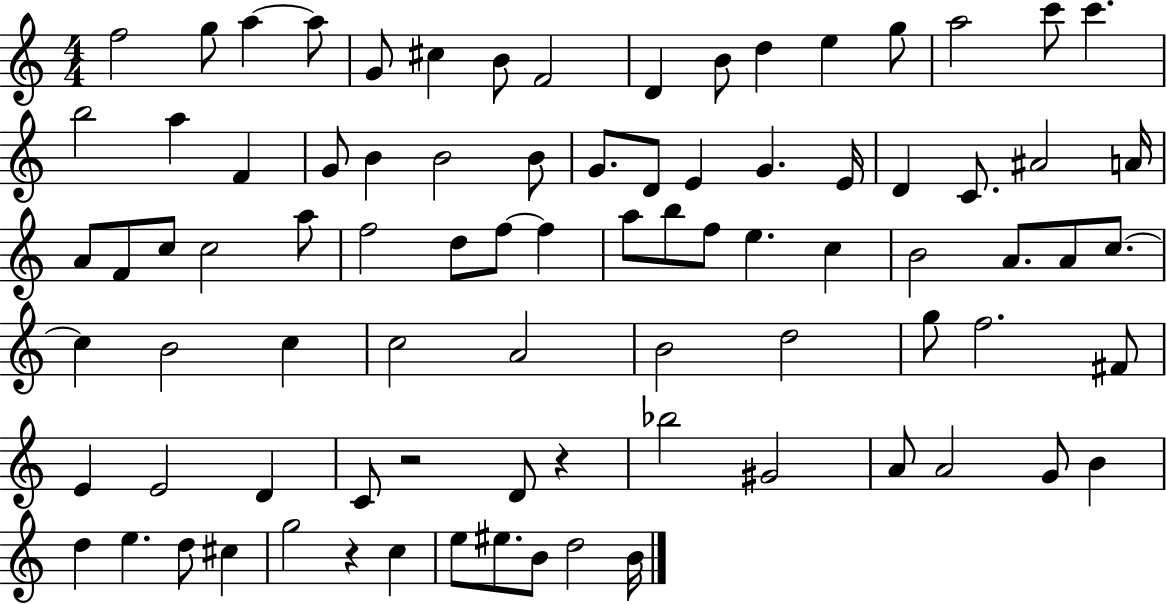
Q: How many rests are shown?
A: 3